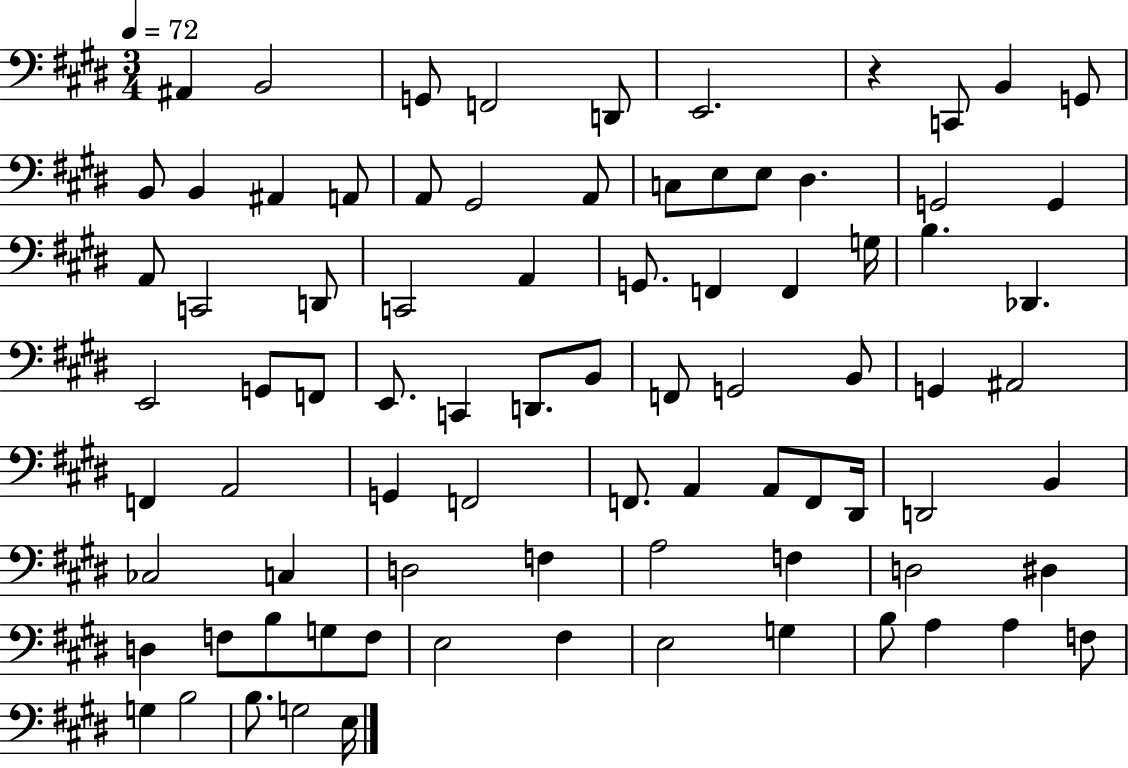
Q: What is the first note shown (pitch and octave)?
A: A#2